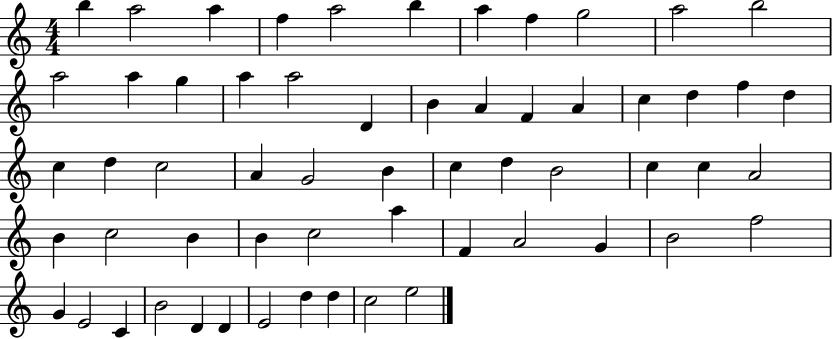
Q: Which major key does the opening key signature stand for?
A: C major